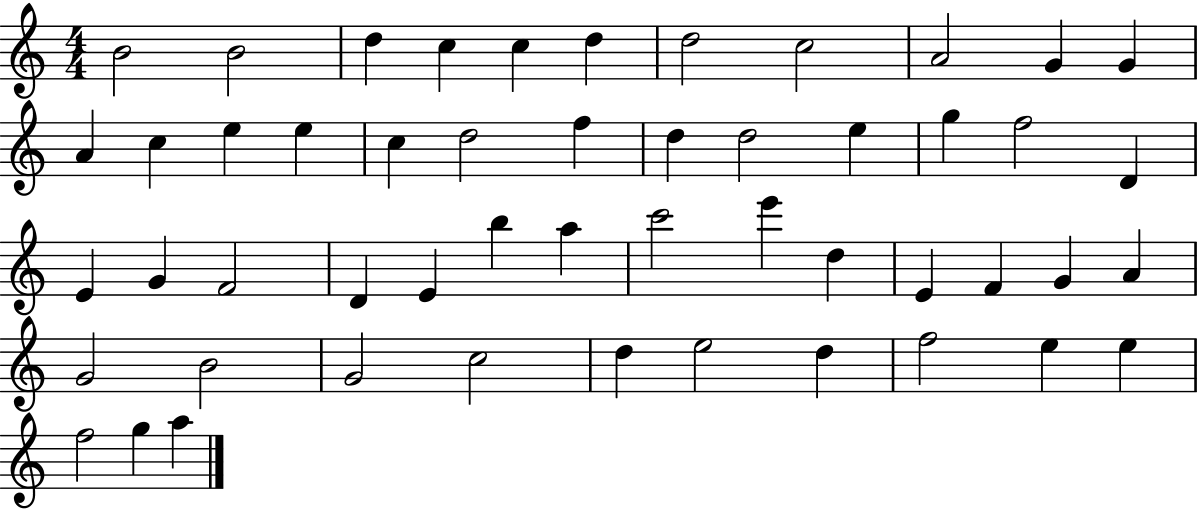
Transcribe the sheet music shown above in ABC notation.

X:1
T:
M:4/4
L:1/8
K:C
B4 B4 | d2 c2 c2 d2 | d4 c4 | A4 G2 G2 |
A2 c2 e2 e2 | c2 d4 f2 | d2 d4 e2 | g2 f4 D2 |
E2 G2 F4 | D2 E2 b2 a2 | c'4 e'2 d2 | E2 F2 G2 A2 |
G4 B4 | G4 c4 | d2 e4 d2 | f4 e2 e2 |
f4 g2 a2 |]